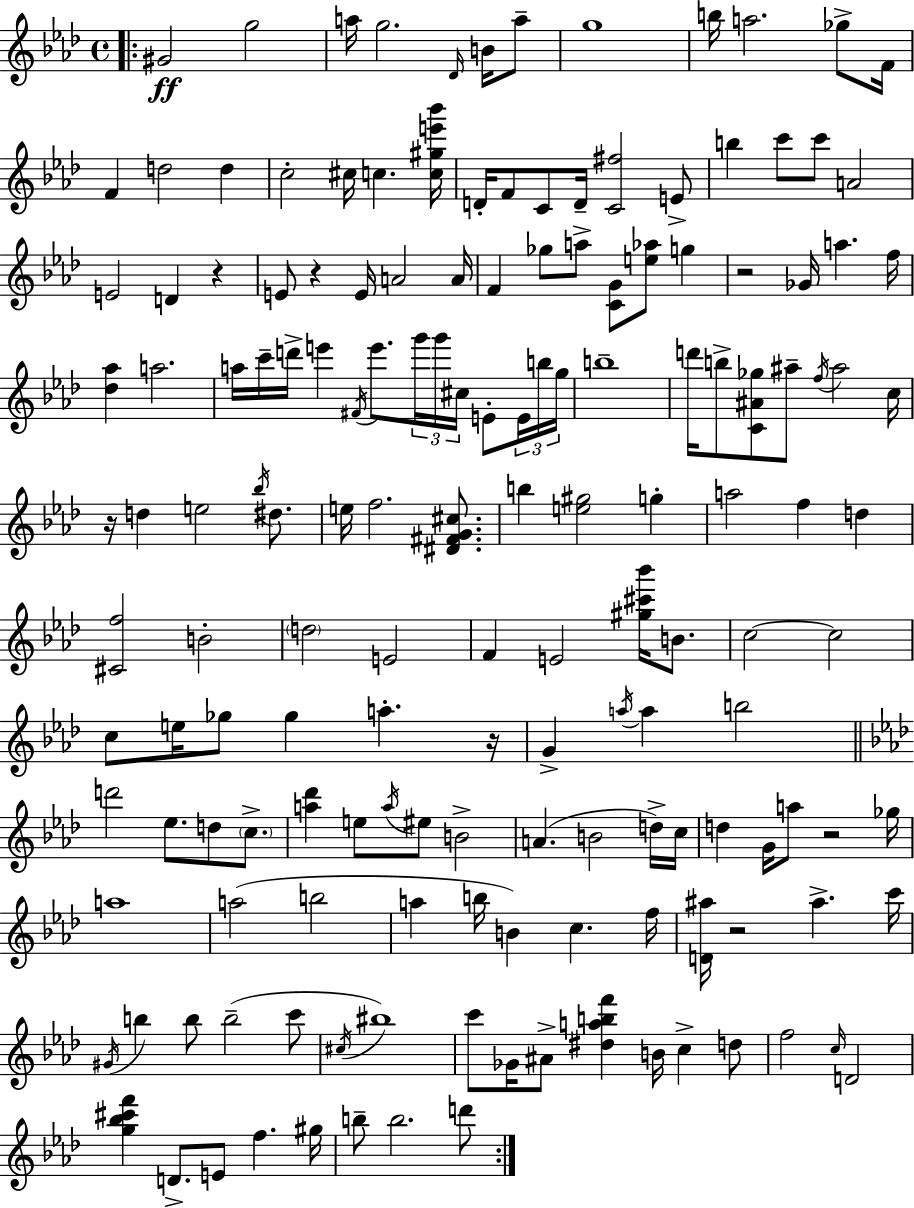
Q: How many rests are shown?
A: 7